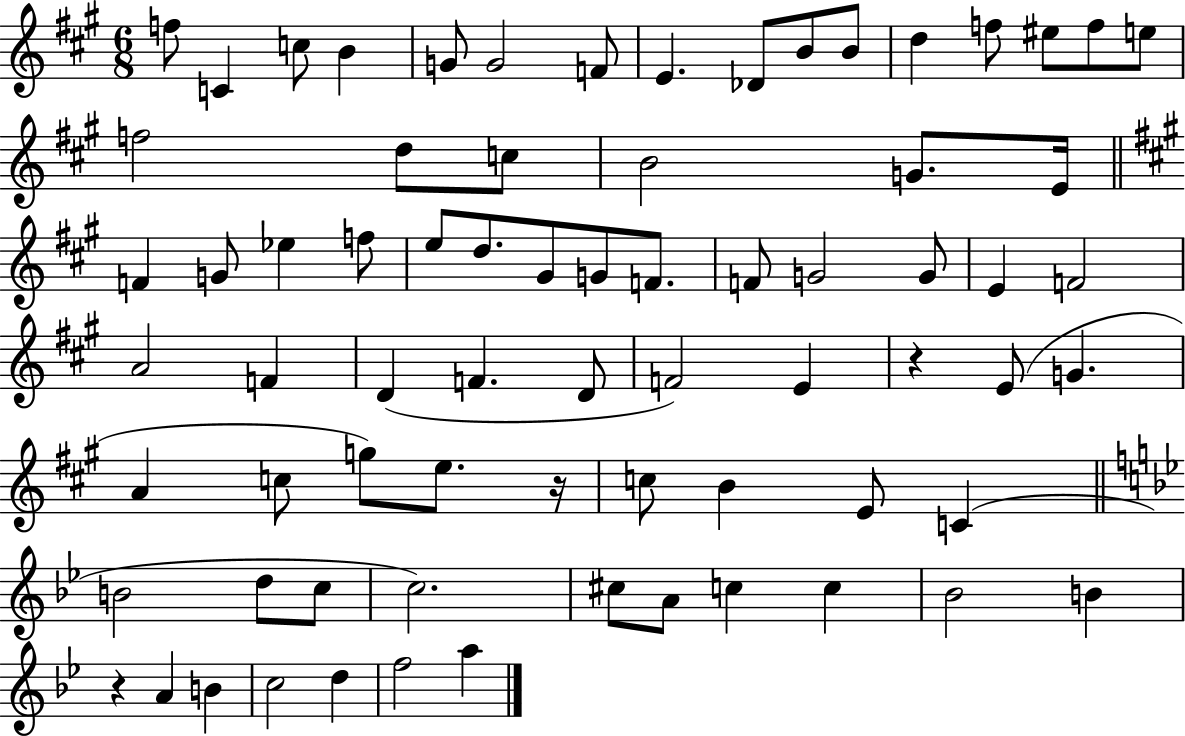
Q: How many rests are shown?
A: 3